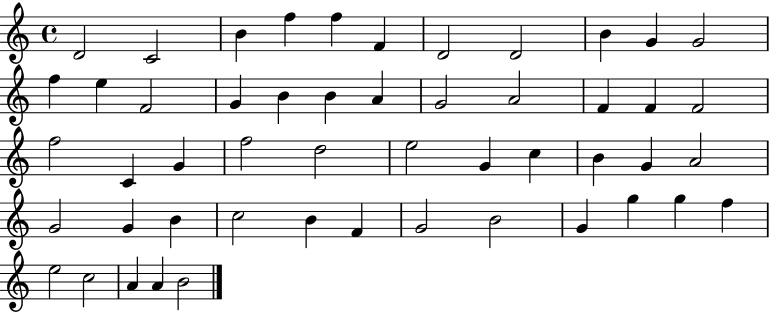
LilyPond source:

{
  \clef treble
  \time 4/4
  \defaultTimeSignature
  \key c \major
  d'2 c'2 | b'4 f''4 f''4 f'4 | d'2 d'2 | b'4 g'4 g'2 | \break f''4 e''4 f'2 | g'4 b'4 b'4 a'4 | g'2 a'2 | f'4 f'4 f'2 | \break f''2 c'4 g'4 | f''2 d''2 | e''2 g'4 c''4 | b'4 g'4 a'2 | \break g'2 g'4 b'4 | c''2 b'4 f'4 | g'2 b'2 | g'4 g''4 g''4 f''4 | \break e''2 c''2 | a'4 a'4 b'2 | \bar "|."
}